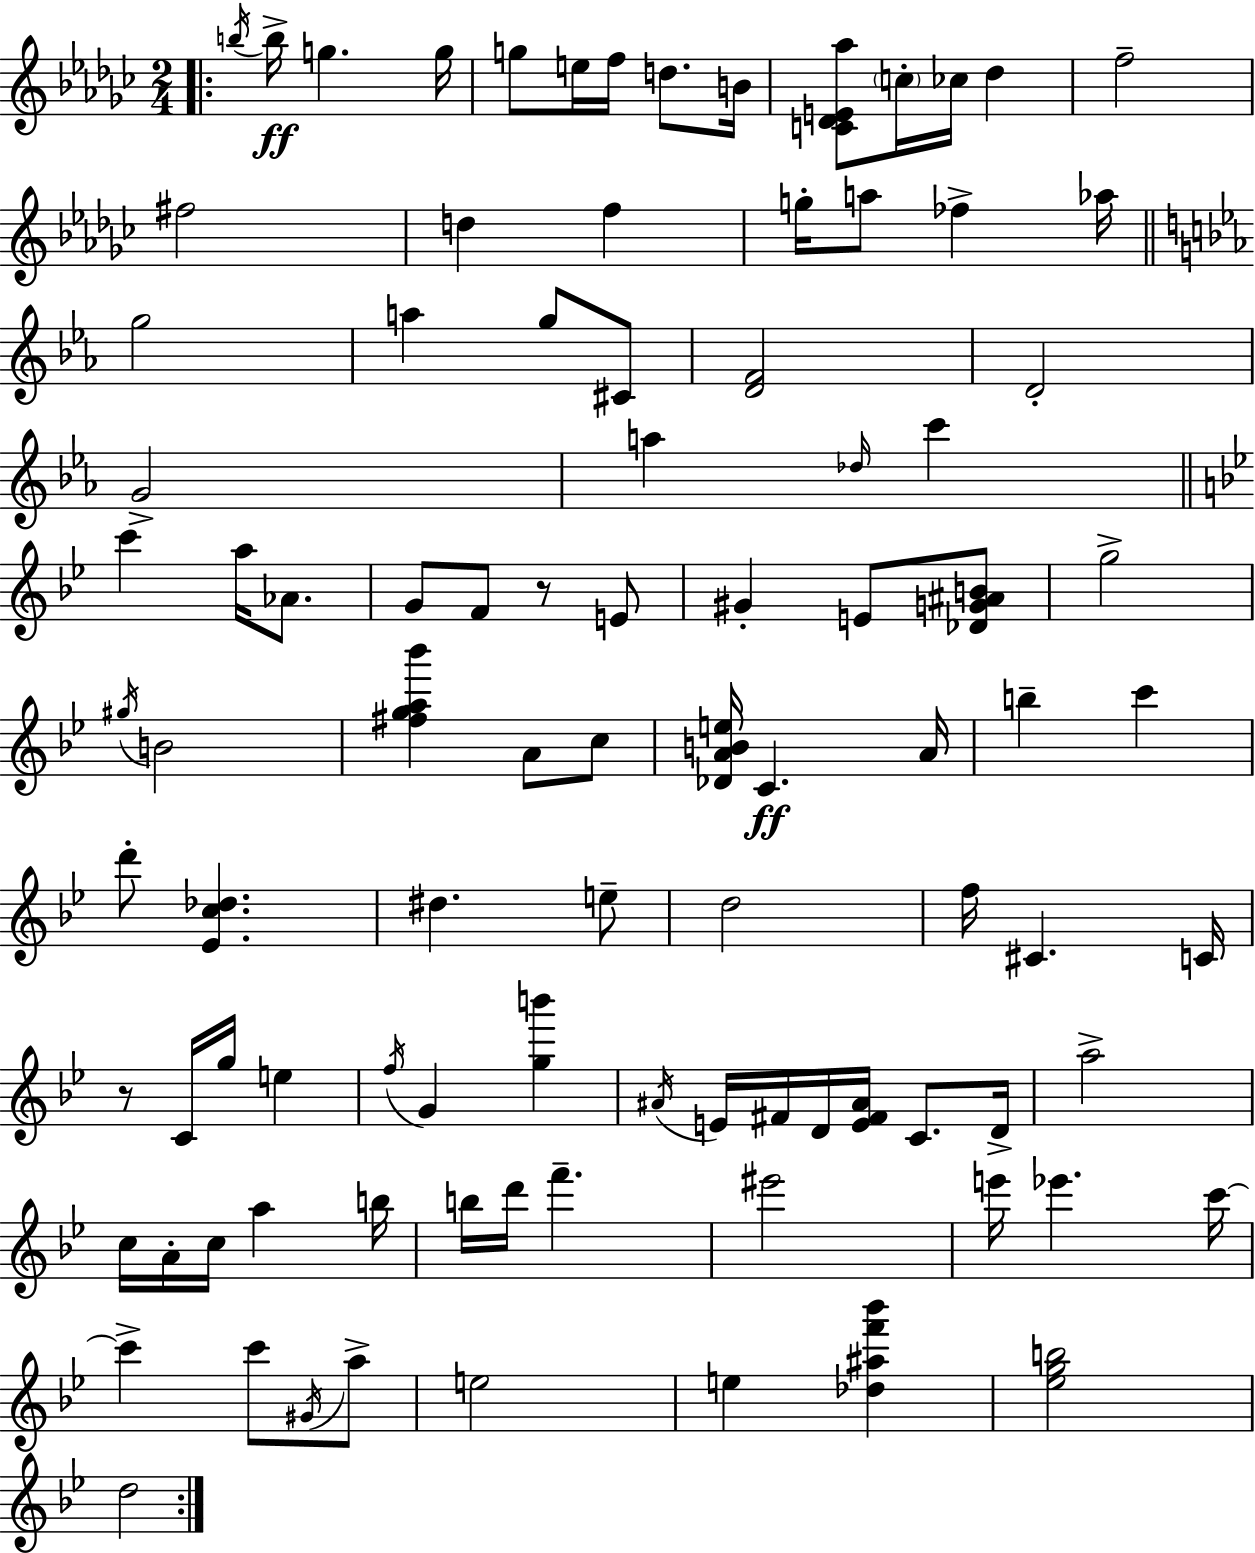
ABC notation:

X:1
T:
M:2/4
L:1/8
K:Ebm
|: {/=b/2} !ff!!accent!=b/2 =g3 =g/2 | =g =e/2 f/2 =d3/2 =B/2 | [=CD=Ea] .=c/2 _c/2 d2 | !tenuto!f4 |
^f4 | =d2 f2 | .=g/2 =a !accent!_f2 _a/2 ||
K:Cm
g4 | =a2 g ^C | [DF]4 | .D4 |
!accent!G4 | =a2 {_d/2} c'2 ||
K:Bb
c'2 a/2 _A3/2 | G F z =E | .^G2 =E [_D=G^A=B] | !accent!g4 |
{/^g/2} =B4 | [^fgab']2 A c | [_DA=B=e]/2 !ff!C3 A/2 | !tenuto!=b2 c'2 |
.d' [Ec_d]3 | ^d3 !tenuto!=e | d4 | f/2 ^C3 =C/2 |
z C/2 g/2 =e2 | {/f/2} G2 [g=b']2 | {/^A/2} =E/2 ^F/2 D/2 [=E^F^A]/2 C3/2 !accent!D/2 | !accent!a4 |
c/2 .A/2 c/2 a2 =b/2 | =b/2 d'/2 !tenuto!f'3 | ^e'4 | =e'/2 _e'3 c'/2- |
!accent!c'2 c' {/^G/2} !accent!a | =e4 | =e2 [_d^af'b']2 | [eg=b]4 |
d4 :|